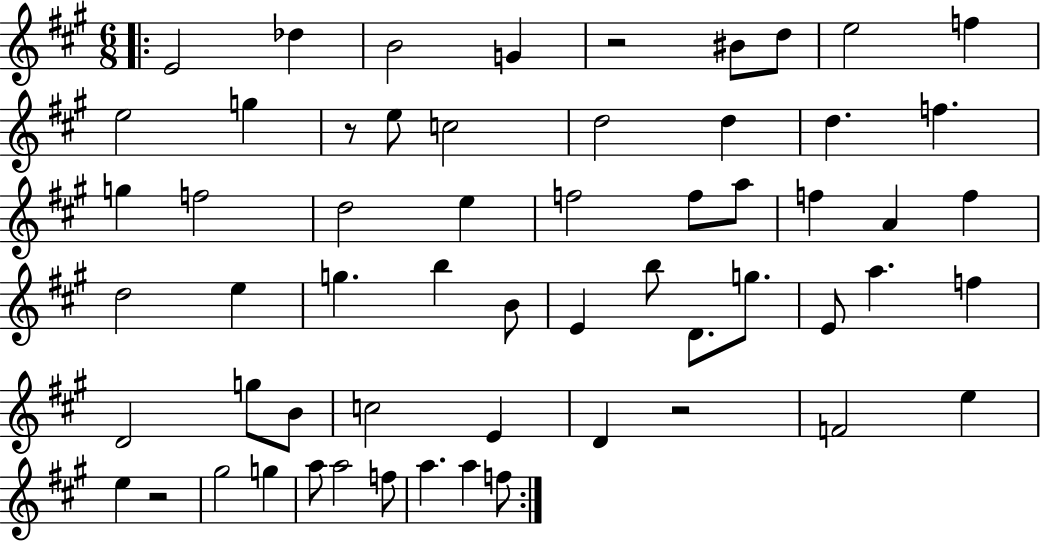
{
  \clef treble
  \numericTimeSignature
  \time 6/8
  \key a \major
  \repeat volta 2 { \bar ".|:" e'2 des''4 | b'2 g'4 | r2 bis'8 d''8 | e''2 f''4 | \break e''2 g''4 | r8 e''8 c''2 | d''2 d''4 | d''4. f''4. | \break g''4 f''2 | d''2 e''4 | f''2 f''8 a''8 | f''4 a'4 f''4 | \break d''2 e''4 | g''4. b''4 b'8 | e'4 b''8 d'8. g''8. | e'8 a''4. f''4 | \break d'2 g''8 b'8 | c''2 e'4 | d'4 r2 | f'2 e''4 | \break e''4 r2 | gis''2 g''4 | a''8 a''2 f''8 | a''4. a''4 f''8 | \break }
}